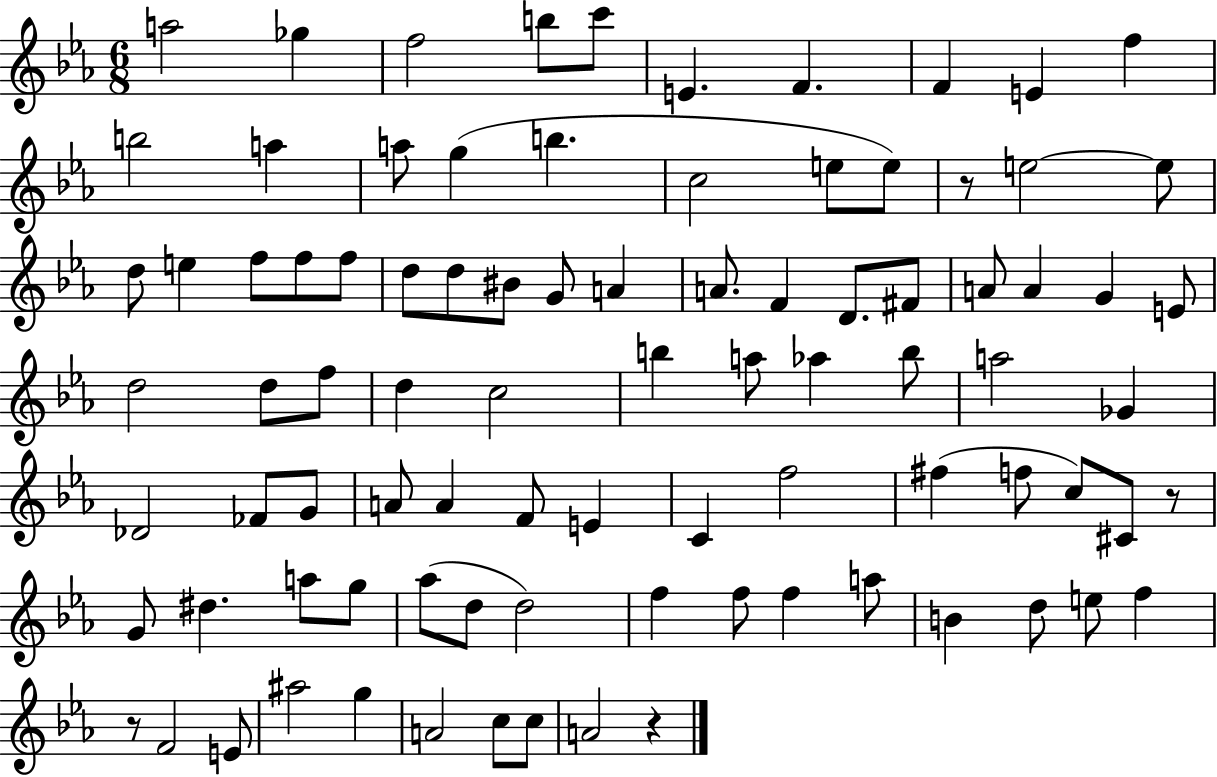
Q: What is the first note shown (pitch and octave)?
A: A5